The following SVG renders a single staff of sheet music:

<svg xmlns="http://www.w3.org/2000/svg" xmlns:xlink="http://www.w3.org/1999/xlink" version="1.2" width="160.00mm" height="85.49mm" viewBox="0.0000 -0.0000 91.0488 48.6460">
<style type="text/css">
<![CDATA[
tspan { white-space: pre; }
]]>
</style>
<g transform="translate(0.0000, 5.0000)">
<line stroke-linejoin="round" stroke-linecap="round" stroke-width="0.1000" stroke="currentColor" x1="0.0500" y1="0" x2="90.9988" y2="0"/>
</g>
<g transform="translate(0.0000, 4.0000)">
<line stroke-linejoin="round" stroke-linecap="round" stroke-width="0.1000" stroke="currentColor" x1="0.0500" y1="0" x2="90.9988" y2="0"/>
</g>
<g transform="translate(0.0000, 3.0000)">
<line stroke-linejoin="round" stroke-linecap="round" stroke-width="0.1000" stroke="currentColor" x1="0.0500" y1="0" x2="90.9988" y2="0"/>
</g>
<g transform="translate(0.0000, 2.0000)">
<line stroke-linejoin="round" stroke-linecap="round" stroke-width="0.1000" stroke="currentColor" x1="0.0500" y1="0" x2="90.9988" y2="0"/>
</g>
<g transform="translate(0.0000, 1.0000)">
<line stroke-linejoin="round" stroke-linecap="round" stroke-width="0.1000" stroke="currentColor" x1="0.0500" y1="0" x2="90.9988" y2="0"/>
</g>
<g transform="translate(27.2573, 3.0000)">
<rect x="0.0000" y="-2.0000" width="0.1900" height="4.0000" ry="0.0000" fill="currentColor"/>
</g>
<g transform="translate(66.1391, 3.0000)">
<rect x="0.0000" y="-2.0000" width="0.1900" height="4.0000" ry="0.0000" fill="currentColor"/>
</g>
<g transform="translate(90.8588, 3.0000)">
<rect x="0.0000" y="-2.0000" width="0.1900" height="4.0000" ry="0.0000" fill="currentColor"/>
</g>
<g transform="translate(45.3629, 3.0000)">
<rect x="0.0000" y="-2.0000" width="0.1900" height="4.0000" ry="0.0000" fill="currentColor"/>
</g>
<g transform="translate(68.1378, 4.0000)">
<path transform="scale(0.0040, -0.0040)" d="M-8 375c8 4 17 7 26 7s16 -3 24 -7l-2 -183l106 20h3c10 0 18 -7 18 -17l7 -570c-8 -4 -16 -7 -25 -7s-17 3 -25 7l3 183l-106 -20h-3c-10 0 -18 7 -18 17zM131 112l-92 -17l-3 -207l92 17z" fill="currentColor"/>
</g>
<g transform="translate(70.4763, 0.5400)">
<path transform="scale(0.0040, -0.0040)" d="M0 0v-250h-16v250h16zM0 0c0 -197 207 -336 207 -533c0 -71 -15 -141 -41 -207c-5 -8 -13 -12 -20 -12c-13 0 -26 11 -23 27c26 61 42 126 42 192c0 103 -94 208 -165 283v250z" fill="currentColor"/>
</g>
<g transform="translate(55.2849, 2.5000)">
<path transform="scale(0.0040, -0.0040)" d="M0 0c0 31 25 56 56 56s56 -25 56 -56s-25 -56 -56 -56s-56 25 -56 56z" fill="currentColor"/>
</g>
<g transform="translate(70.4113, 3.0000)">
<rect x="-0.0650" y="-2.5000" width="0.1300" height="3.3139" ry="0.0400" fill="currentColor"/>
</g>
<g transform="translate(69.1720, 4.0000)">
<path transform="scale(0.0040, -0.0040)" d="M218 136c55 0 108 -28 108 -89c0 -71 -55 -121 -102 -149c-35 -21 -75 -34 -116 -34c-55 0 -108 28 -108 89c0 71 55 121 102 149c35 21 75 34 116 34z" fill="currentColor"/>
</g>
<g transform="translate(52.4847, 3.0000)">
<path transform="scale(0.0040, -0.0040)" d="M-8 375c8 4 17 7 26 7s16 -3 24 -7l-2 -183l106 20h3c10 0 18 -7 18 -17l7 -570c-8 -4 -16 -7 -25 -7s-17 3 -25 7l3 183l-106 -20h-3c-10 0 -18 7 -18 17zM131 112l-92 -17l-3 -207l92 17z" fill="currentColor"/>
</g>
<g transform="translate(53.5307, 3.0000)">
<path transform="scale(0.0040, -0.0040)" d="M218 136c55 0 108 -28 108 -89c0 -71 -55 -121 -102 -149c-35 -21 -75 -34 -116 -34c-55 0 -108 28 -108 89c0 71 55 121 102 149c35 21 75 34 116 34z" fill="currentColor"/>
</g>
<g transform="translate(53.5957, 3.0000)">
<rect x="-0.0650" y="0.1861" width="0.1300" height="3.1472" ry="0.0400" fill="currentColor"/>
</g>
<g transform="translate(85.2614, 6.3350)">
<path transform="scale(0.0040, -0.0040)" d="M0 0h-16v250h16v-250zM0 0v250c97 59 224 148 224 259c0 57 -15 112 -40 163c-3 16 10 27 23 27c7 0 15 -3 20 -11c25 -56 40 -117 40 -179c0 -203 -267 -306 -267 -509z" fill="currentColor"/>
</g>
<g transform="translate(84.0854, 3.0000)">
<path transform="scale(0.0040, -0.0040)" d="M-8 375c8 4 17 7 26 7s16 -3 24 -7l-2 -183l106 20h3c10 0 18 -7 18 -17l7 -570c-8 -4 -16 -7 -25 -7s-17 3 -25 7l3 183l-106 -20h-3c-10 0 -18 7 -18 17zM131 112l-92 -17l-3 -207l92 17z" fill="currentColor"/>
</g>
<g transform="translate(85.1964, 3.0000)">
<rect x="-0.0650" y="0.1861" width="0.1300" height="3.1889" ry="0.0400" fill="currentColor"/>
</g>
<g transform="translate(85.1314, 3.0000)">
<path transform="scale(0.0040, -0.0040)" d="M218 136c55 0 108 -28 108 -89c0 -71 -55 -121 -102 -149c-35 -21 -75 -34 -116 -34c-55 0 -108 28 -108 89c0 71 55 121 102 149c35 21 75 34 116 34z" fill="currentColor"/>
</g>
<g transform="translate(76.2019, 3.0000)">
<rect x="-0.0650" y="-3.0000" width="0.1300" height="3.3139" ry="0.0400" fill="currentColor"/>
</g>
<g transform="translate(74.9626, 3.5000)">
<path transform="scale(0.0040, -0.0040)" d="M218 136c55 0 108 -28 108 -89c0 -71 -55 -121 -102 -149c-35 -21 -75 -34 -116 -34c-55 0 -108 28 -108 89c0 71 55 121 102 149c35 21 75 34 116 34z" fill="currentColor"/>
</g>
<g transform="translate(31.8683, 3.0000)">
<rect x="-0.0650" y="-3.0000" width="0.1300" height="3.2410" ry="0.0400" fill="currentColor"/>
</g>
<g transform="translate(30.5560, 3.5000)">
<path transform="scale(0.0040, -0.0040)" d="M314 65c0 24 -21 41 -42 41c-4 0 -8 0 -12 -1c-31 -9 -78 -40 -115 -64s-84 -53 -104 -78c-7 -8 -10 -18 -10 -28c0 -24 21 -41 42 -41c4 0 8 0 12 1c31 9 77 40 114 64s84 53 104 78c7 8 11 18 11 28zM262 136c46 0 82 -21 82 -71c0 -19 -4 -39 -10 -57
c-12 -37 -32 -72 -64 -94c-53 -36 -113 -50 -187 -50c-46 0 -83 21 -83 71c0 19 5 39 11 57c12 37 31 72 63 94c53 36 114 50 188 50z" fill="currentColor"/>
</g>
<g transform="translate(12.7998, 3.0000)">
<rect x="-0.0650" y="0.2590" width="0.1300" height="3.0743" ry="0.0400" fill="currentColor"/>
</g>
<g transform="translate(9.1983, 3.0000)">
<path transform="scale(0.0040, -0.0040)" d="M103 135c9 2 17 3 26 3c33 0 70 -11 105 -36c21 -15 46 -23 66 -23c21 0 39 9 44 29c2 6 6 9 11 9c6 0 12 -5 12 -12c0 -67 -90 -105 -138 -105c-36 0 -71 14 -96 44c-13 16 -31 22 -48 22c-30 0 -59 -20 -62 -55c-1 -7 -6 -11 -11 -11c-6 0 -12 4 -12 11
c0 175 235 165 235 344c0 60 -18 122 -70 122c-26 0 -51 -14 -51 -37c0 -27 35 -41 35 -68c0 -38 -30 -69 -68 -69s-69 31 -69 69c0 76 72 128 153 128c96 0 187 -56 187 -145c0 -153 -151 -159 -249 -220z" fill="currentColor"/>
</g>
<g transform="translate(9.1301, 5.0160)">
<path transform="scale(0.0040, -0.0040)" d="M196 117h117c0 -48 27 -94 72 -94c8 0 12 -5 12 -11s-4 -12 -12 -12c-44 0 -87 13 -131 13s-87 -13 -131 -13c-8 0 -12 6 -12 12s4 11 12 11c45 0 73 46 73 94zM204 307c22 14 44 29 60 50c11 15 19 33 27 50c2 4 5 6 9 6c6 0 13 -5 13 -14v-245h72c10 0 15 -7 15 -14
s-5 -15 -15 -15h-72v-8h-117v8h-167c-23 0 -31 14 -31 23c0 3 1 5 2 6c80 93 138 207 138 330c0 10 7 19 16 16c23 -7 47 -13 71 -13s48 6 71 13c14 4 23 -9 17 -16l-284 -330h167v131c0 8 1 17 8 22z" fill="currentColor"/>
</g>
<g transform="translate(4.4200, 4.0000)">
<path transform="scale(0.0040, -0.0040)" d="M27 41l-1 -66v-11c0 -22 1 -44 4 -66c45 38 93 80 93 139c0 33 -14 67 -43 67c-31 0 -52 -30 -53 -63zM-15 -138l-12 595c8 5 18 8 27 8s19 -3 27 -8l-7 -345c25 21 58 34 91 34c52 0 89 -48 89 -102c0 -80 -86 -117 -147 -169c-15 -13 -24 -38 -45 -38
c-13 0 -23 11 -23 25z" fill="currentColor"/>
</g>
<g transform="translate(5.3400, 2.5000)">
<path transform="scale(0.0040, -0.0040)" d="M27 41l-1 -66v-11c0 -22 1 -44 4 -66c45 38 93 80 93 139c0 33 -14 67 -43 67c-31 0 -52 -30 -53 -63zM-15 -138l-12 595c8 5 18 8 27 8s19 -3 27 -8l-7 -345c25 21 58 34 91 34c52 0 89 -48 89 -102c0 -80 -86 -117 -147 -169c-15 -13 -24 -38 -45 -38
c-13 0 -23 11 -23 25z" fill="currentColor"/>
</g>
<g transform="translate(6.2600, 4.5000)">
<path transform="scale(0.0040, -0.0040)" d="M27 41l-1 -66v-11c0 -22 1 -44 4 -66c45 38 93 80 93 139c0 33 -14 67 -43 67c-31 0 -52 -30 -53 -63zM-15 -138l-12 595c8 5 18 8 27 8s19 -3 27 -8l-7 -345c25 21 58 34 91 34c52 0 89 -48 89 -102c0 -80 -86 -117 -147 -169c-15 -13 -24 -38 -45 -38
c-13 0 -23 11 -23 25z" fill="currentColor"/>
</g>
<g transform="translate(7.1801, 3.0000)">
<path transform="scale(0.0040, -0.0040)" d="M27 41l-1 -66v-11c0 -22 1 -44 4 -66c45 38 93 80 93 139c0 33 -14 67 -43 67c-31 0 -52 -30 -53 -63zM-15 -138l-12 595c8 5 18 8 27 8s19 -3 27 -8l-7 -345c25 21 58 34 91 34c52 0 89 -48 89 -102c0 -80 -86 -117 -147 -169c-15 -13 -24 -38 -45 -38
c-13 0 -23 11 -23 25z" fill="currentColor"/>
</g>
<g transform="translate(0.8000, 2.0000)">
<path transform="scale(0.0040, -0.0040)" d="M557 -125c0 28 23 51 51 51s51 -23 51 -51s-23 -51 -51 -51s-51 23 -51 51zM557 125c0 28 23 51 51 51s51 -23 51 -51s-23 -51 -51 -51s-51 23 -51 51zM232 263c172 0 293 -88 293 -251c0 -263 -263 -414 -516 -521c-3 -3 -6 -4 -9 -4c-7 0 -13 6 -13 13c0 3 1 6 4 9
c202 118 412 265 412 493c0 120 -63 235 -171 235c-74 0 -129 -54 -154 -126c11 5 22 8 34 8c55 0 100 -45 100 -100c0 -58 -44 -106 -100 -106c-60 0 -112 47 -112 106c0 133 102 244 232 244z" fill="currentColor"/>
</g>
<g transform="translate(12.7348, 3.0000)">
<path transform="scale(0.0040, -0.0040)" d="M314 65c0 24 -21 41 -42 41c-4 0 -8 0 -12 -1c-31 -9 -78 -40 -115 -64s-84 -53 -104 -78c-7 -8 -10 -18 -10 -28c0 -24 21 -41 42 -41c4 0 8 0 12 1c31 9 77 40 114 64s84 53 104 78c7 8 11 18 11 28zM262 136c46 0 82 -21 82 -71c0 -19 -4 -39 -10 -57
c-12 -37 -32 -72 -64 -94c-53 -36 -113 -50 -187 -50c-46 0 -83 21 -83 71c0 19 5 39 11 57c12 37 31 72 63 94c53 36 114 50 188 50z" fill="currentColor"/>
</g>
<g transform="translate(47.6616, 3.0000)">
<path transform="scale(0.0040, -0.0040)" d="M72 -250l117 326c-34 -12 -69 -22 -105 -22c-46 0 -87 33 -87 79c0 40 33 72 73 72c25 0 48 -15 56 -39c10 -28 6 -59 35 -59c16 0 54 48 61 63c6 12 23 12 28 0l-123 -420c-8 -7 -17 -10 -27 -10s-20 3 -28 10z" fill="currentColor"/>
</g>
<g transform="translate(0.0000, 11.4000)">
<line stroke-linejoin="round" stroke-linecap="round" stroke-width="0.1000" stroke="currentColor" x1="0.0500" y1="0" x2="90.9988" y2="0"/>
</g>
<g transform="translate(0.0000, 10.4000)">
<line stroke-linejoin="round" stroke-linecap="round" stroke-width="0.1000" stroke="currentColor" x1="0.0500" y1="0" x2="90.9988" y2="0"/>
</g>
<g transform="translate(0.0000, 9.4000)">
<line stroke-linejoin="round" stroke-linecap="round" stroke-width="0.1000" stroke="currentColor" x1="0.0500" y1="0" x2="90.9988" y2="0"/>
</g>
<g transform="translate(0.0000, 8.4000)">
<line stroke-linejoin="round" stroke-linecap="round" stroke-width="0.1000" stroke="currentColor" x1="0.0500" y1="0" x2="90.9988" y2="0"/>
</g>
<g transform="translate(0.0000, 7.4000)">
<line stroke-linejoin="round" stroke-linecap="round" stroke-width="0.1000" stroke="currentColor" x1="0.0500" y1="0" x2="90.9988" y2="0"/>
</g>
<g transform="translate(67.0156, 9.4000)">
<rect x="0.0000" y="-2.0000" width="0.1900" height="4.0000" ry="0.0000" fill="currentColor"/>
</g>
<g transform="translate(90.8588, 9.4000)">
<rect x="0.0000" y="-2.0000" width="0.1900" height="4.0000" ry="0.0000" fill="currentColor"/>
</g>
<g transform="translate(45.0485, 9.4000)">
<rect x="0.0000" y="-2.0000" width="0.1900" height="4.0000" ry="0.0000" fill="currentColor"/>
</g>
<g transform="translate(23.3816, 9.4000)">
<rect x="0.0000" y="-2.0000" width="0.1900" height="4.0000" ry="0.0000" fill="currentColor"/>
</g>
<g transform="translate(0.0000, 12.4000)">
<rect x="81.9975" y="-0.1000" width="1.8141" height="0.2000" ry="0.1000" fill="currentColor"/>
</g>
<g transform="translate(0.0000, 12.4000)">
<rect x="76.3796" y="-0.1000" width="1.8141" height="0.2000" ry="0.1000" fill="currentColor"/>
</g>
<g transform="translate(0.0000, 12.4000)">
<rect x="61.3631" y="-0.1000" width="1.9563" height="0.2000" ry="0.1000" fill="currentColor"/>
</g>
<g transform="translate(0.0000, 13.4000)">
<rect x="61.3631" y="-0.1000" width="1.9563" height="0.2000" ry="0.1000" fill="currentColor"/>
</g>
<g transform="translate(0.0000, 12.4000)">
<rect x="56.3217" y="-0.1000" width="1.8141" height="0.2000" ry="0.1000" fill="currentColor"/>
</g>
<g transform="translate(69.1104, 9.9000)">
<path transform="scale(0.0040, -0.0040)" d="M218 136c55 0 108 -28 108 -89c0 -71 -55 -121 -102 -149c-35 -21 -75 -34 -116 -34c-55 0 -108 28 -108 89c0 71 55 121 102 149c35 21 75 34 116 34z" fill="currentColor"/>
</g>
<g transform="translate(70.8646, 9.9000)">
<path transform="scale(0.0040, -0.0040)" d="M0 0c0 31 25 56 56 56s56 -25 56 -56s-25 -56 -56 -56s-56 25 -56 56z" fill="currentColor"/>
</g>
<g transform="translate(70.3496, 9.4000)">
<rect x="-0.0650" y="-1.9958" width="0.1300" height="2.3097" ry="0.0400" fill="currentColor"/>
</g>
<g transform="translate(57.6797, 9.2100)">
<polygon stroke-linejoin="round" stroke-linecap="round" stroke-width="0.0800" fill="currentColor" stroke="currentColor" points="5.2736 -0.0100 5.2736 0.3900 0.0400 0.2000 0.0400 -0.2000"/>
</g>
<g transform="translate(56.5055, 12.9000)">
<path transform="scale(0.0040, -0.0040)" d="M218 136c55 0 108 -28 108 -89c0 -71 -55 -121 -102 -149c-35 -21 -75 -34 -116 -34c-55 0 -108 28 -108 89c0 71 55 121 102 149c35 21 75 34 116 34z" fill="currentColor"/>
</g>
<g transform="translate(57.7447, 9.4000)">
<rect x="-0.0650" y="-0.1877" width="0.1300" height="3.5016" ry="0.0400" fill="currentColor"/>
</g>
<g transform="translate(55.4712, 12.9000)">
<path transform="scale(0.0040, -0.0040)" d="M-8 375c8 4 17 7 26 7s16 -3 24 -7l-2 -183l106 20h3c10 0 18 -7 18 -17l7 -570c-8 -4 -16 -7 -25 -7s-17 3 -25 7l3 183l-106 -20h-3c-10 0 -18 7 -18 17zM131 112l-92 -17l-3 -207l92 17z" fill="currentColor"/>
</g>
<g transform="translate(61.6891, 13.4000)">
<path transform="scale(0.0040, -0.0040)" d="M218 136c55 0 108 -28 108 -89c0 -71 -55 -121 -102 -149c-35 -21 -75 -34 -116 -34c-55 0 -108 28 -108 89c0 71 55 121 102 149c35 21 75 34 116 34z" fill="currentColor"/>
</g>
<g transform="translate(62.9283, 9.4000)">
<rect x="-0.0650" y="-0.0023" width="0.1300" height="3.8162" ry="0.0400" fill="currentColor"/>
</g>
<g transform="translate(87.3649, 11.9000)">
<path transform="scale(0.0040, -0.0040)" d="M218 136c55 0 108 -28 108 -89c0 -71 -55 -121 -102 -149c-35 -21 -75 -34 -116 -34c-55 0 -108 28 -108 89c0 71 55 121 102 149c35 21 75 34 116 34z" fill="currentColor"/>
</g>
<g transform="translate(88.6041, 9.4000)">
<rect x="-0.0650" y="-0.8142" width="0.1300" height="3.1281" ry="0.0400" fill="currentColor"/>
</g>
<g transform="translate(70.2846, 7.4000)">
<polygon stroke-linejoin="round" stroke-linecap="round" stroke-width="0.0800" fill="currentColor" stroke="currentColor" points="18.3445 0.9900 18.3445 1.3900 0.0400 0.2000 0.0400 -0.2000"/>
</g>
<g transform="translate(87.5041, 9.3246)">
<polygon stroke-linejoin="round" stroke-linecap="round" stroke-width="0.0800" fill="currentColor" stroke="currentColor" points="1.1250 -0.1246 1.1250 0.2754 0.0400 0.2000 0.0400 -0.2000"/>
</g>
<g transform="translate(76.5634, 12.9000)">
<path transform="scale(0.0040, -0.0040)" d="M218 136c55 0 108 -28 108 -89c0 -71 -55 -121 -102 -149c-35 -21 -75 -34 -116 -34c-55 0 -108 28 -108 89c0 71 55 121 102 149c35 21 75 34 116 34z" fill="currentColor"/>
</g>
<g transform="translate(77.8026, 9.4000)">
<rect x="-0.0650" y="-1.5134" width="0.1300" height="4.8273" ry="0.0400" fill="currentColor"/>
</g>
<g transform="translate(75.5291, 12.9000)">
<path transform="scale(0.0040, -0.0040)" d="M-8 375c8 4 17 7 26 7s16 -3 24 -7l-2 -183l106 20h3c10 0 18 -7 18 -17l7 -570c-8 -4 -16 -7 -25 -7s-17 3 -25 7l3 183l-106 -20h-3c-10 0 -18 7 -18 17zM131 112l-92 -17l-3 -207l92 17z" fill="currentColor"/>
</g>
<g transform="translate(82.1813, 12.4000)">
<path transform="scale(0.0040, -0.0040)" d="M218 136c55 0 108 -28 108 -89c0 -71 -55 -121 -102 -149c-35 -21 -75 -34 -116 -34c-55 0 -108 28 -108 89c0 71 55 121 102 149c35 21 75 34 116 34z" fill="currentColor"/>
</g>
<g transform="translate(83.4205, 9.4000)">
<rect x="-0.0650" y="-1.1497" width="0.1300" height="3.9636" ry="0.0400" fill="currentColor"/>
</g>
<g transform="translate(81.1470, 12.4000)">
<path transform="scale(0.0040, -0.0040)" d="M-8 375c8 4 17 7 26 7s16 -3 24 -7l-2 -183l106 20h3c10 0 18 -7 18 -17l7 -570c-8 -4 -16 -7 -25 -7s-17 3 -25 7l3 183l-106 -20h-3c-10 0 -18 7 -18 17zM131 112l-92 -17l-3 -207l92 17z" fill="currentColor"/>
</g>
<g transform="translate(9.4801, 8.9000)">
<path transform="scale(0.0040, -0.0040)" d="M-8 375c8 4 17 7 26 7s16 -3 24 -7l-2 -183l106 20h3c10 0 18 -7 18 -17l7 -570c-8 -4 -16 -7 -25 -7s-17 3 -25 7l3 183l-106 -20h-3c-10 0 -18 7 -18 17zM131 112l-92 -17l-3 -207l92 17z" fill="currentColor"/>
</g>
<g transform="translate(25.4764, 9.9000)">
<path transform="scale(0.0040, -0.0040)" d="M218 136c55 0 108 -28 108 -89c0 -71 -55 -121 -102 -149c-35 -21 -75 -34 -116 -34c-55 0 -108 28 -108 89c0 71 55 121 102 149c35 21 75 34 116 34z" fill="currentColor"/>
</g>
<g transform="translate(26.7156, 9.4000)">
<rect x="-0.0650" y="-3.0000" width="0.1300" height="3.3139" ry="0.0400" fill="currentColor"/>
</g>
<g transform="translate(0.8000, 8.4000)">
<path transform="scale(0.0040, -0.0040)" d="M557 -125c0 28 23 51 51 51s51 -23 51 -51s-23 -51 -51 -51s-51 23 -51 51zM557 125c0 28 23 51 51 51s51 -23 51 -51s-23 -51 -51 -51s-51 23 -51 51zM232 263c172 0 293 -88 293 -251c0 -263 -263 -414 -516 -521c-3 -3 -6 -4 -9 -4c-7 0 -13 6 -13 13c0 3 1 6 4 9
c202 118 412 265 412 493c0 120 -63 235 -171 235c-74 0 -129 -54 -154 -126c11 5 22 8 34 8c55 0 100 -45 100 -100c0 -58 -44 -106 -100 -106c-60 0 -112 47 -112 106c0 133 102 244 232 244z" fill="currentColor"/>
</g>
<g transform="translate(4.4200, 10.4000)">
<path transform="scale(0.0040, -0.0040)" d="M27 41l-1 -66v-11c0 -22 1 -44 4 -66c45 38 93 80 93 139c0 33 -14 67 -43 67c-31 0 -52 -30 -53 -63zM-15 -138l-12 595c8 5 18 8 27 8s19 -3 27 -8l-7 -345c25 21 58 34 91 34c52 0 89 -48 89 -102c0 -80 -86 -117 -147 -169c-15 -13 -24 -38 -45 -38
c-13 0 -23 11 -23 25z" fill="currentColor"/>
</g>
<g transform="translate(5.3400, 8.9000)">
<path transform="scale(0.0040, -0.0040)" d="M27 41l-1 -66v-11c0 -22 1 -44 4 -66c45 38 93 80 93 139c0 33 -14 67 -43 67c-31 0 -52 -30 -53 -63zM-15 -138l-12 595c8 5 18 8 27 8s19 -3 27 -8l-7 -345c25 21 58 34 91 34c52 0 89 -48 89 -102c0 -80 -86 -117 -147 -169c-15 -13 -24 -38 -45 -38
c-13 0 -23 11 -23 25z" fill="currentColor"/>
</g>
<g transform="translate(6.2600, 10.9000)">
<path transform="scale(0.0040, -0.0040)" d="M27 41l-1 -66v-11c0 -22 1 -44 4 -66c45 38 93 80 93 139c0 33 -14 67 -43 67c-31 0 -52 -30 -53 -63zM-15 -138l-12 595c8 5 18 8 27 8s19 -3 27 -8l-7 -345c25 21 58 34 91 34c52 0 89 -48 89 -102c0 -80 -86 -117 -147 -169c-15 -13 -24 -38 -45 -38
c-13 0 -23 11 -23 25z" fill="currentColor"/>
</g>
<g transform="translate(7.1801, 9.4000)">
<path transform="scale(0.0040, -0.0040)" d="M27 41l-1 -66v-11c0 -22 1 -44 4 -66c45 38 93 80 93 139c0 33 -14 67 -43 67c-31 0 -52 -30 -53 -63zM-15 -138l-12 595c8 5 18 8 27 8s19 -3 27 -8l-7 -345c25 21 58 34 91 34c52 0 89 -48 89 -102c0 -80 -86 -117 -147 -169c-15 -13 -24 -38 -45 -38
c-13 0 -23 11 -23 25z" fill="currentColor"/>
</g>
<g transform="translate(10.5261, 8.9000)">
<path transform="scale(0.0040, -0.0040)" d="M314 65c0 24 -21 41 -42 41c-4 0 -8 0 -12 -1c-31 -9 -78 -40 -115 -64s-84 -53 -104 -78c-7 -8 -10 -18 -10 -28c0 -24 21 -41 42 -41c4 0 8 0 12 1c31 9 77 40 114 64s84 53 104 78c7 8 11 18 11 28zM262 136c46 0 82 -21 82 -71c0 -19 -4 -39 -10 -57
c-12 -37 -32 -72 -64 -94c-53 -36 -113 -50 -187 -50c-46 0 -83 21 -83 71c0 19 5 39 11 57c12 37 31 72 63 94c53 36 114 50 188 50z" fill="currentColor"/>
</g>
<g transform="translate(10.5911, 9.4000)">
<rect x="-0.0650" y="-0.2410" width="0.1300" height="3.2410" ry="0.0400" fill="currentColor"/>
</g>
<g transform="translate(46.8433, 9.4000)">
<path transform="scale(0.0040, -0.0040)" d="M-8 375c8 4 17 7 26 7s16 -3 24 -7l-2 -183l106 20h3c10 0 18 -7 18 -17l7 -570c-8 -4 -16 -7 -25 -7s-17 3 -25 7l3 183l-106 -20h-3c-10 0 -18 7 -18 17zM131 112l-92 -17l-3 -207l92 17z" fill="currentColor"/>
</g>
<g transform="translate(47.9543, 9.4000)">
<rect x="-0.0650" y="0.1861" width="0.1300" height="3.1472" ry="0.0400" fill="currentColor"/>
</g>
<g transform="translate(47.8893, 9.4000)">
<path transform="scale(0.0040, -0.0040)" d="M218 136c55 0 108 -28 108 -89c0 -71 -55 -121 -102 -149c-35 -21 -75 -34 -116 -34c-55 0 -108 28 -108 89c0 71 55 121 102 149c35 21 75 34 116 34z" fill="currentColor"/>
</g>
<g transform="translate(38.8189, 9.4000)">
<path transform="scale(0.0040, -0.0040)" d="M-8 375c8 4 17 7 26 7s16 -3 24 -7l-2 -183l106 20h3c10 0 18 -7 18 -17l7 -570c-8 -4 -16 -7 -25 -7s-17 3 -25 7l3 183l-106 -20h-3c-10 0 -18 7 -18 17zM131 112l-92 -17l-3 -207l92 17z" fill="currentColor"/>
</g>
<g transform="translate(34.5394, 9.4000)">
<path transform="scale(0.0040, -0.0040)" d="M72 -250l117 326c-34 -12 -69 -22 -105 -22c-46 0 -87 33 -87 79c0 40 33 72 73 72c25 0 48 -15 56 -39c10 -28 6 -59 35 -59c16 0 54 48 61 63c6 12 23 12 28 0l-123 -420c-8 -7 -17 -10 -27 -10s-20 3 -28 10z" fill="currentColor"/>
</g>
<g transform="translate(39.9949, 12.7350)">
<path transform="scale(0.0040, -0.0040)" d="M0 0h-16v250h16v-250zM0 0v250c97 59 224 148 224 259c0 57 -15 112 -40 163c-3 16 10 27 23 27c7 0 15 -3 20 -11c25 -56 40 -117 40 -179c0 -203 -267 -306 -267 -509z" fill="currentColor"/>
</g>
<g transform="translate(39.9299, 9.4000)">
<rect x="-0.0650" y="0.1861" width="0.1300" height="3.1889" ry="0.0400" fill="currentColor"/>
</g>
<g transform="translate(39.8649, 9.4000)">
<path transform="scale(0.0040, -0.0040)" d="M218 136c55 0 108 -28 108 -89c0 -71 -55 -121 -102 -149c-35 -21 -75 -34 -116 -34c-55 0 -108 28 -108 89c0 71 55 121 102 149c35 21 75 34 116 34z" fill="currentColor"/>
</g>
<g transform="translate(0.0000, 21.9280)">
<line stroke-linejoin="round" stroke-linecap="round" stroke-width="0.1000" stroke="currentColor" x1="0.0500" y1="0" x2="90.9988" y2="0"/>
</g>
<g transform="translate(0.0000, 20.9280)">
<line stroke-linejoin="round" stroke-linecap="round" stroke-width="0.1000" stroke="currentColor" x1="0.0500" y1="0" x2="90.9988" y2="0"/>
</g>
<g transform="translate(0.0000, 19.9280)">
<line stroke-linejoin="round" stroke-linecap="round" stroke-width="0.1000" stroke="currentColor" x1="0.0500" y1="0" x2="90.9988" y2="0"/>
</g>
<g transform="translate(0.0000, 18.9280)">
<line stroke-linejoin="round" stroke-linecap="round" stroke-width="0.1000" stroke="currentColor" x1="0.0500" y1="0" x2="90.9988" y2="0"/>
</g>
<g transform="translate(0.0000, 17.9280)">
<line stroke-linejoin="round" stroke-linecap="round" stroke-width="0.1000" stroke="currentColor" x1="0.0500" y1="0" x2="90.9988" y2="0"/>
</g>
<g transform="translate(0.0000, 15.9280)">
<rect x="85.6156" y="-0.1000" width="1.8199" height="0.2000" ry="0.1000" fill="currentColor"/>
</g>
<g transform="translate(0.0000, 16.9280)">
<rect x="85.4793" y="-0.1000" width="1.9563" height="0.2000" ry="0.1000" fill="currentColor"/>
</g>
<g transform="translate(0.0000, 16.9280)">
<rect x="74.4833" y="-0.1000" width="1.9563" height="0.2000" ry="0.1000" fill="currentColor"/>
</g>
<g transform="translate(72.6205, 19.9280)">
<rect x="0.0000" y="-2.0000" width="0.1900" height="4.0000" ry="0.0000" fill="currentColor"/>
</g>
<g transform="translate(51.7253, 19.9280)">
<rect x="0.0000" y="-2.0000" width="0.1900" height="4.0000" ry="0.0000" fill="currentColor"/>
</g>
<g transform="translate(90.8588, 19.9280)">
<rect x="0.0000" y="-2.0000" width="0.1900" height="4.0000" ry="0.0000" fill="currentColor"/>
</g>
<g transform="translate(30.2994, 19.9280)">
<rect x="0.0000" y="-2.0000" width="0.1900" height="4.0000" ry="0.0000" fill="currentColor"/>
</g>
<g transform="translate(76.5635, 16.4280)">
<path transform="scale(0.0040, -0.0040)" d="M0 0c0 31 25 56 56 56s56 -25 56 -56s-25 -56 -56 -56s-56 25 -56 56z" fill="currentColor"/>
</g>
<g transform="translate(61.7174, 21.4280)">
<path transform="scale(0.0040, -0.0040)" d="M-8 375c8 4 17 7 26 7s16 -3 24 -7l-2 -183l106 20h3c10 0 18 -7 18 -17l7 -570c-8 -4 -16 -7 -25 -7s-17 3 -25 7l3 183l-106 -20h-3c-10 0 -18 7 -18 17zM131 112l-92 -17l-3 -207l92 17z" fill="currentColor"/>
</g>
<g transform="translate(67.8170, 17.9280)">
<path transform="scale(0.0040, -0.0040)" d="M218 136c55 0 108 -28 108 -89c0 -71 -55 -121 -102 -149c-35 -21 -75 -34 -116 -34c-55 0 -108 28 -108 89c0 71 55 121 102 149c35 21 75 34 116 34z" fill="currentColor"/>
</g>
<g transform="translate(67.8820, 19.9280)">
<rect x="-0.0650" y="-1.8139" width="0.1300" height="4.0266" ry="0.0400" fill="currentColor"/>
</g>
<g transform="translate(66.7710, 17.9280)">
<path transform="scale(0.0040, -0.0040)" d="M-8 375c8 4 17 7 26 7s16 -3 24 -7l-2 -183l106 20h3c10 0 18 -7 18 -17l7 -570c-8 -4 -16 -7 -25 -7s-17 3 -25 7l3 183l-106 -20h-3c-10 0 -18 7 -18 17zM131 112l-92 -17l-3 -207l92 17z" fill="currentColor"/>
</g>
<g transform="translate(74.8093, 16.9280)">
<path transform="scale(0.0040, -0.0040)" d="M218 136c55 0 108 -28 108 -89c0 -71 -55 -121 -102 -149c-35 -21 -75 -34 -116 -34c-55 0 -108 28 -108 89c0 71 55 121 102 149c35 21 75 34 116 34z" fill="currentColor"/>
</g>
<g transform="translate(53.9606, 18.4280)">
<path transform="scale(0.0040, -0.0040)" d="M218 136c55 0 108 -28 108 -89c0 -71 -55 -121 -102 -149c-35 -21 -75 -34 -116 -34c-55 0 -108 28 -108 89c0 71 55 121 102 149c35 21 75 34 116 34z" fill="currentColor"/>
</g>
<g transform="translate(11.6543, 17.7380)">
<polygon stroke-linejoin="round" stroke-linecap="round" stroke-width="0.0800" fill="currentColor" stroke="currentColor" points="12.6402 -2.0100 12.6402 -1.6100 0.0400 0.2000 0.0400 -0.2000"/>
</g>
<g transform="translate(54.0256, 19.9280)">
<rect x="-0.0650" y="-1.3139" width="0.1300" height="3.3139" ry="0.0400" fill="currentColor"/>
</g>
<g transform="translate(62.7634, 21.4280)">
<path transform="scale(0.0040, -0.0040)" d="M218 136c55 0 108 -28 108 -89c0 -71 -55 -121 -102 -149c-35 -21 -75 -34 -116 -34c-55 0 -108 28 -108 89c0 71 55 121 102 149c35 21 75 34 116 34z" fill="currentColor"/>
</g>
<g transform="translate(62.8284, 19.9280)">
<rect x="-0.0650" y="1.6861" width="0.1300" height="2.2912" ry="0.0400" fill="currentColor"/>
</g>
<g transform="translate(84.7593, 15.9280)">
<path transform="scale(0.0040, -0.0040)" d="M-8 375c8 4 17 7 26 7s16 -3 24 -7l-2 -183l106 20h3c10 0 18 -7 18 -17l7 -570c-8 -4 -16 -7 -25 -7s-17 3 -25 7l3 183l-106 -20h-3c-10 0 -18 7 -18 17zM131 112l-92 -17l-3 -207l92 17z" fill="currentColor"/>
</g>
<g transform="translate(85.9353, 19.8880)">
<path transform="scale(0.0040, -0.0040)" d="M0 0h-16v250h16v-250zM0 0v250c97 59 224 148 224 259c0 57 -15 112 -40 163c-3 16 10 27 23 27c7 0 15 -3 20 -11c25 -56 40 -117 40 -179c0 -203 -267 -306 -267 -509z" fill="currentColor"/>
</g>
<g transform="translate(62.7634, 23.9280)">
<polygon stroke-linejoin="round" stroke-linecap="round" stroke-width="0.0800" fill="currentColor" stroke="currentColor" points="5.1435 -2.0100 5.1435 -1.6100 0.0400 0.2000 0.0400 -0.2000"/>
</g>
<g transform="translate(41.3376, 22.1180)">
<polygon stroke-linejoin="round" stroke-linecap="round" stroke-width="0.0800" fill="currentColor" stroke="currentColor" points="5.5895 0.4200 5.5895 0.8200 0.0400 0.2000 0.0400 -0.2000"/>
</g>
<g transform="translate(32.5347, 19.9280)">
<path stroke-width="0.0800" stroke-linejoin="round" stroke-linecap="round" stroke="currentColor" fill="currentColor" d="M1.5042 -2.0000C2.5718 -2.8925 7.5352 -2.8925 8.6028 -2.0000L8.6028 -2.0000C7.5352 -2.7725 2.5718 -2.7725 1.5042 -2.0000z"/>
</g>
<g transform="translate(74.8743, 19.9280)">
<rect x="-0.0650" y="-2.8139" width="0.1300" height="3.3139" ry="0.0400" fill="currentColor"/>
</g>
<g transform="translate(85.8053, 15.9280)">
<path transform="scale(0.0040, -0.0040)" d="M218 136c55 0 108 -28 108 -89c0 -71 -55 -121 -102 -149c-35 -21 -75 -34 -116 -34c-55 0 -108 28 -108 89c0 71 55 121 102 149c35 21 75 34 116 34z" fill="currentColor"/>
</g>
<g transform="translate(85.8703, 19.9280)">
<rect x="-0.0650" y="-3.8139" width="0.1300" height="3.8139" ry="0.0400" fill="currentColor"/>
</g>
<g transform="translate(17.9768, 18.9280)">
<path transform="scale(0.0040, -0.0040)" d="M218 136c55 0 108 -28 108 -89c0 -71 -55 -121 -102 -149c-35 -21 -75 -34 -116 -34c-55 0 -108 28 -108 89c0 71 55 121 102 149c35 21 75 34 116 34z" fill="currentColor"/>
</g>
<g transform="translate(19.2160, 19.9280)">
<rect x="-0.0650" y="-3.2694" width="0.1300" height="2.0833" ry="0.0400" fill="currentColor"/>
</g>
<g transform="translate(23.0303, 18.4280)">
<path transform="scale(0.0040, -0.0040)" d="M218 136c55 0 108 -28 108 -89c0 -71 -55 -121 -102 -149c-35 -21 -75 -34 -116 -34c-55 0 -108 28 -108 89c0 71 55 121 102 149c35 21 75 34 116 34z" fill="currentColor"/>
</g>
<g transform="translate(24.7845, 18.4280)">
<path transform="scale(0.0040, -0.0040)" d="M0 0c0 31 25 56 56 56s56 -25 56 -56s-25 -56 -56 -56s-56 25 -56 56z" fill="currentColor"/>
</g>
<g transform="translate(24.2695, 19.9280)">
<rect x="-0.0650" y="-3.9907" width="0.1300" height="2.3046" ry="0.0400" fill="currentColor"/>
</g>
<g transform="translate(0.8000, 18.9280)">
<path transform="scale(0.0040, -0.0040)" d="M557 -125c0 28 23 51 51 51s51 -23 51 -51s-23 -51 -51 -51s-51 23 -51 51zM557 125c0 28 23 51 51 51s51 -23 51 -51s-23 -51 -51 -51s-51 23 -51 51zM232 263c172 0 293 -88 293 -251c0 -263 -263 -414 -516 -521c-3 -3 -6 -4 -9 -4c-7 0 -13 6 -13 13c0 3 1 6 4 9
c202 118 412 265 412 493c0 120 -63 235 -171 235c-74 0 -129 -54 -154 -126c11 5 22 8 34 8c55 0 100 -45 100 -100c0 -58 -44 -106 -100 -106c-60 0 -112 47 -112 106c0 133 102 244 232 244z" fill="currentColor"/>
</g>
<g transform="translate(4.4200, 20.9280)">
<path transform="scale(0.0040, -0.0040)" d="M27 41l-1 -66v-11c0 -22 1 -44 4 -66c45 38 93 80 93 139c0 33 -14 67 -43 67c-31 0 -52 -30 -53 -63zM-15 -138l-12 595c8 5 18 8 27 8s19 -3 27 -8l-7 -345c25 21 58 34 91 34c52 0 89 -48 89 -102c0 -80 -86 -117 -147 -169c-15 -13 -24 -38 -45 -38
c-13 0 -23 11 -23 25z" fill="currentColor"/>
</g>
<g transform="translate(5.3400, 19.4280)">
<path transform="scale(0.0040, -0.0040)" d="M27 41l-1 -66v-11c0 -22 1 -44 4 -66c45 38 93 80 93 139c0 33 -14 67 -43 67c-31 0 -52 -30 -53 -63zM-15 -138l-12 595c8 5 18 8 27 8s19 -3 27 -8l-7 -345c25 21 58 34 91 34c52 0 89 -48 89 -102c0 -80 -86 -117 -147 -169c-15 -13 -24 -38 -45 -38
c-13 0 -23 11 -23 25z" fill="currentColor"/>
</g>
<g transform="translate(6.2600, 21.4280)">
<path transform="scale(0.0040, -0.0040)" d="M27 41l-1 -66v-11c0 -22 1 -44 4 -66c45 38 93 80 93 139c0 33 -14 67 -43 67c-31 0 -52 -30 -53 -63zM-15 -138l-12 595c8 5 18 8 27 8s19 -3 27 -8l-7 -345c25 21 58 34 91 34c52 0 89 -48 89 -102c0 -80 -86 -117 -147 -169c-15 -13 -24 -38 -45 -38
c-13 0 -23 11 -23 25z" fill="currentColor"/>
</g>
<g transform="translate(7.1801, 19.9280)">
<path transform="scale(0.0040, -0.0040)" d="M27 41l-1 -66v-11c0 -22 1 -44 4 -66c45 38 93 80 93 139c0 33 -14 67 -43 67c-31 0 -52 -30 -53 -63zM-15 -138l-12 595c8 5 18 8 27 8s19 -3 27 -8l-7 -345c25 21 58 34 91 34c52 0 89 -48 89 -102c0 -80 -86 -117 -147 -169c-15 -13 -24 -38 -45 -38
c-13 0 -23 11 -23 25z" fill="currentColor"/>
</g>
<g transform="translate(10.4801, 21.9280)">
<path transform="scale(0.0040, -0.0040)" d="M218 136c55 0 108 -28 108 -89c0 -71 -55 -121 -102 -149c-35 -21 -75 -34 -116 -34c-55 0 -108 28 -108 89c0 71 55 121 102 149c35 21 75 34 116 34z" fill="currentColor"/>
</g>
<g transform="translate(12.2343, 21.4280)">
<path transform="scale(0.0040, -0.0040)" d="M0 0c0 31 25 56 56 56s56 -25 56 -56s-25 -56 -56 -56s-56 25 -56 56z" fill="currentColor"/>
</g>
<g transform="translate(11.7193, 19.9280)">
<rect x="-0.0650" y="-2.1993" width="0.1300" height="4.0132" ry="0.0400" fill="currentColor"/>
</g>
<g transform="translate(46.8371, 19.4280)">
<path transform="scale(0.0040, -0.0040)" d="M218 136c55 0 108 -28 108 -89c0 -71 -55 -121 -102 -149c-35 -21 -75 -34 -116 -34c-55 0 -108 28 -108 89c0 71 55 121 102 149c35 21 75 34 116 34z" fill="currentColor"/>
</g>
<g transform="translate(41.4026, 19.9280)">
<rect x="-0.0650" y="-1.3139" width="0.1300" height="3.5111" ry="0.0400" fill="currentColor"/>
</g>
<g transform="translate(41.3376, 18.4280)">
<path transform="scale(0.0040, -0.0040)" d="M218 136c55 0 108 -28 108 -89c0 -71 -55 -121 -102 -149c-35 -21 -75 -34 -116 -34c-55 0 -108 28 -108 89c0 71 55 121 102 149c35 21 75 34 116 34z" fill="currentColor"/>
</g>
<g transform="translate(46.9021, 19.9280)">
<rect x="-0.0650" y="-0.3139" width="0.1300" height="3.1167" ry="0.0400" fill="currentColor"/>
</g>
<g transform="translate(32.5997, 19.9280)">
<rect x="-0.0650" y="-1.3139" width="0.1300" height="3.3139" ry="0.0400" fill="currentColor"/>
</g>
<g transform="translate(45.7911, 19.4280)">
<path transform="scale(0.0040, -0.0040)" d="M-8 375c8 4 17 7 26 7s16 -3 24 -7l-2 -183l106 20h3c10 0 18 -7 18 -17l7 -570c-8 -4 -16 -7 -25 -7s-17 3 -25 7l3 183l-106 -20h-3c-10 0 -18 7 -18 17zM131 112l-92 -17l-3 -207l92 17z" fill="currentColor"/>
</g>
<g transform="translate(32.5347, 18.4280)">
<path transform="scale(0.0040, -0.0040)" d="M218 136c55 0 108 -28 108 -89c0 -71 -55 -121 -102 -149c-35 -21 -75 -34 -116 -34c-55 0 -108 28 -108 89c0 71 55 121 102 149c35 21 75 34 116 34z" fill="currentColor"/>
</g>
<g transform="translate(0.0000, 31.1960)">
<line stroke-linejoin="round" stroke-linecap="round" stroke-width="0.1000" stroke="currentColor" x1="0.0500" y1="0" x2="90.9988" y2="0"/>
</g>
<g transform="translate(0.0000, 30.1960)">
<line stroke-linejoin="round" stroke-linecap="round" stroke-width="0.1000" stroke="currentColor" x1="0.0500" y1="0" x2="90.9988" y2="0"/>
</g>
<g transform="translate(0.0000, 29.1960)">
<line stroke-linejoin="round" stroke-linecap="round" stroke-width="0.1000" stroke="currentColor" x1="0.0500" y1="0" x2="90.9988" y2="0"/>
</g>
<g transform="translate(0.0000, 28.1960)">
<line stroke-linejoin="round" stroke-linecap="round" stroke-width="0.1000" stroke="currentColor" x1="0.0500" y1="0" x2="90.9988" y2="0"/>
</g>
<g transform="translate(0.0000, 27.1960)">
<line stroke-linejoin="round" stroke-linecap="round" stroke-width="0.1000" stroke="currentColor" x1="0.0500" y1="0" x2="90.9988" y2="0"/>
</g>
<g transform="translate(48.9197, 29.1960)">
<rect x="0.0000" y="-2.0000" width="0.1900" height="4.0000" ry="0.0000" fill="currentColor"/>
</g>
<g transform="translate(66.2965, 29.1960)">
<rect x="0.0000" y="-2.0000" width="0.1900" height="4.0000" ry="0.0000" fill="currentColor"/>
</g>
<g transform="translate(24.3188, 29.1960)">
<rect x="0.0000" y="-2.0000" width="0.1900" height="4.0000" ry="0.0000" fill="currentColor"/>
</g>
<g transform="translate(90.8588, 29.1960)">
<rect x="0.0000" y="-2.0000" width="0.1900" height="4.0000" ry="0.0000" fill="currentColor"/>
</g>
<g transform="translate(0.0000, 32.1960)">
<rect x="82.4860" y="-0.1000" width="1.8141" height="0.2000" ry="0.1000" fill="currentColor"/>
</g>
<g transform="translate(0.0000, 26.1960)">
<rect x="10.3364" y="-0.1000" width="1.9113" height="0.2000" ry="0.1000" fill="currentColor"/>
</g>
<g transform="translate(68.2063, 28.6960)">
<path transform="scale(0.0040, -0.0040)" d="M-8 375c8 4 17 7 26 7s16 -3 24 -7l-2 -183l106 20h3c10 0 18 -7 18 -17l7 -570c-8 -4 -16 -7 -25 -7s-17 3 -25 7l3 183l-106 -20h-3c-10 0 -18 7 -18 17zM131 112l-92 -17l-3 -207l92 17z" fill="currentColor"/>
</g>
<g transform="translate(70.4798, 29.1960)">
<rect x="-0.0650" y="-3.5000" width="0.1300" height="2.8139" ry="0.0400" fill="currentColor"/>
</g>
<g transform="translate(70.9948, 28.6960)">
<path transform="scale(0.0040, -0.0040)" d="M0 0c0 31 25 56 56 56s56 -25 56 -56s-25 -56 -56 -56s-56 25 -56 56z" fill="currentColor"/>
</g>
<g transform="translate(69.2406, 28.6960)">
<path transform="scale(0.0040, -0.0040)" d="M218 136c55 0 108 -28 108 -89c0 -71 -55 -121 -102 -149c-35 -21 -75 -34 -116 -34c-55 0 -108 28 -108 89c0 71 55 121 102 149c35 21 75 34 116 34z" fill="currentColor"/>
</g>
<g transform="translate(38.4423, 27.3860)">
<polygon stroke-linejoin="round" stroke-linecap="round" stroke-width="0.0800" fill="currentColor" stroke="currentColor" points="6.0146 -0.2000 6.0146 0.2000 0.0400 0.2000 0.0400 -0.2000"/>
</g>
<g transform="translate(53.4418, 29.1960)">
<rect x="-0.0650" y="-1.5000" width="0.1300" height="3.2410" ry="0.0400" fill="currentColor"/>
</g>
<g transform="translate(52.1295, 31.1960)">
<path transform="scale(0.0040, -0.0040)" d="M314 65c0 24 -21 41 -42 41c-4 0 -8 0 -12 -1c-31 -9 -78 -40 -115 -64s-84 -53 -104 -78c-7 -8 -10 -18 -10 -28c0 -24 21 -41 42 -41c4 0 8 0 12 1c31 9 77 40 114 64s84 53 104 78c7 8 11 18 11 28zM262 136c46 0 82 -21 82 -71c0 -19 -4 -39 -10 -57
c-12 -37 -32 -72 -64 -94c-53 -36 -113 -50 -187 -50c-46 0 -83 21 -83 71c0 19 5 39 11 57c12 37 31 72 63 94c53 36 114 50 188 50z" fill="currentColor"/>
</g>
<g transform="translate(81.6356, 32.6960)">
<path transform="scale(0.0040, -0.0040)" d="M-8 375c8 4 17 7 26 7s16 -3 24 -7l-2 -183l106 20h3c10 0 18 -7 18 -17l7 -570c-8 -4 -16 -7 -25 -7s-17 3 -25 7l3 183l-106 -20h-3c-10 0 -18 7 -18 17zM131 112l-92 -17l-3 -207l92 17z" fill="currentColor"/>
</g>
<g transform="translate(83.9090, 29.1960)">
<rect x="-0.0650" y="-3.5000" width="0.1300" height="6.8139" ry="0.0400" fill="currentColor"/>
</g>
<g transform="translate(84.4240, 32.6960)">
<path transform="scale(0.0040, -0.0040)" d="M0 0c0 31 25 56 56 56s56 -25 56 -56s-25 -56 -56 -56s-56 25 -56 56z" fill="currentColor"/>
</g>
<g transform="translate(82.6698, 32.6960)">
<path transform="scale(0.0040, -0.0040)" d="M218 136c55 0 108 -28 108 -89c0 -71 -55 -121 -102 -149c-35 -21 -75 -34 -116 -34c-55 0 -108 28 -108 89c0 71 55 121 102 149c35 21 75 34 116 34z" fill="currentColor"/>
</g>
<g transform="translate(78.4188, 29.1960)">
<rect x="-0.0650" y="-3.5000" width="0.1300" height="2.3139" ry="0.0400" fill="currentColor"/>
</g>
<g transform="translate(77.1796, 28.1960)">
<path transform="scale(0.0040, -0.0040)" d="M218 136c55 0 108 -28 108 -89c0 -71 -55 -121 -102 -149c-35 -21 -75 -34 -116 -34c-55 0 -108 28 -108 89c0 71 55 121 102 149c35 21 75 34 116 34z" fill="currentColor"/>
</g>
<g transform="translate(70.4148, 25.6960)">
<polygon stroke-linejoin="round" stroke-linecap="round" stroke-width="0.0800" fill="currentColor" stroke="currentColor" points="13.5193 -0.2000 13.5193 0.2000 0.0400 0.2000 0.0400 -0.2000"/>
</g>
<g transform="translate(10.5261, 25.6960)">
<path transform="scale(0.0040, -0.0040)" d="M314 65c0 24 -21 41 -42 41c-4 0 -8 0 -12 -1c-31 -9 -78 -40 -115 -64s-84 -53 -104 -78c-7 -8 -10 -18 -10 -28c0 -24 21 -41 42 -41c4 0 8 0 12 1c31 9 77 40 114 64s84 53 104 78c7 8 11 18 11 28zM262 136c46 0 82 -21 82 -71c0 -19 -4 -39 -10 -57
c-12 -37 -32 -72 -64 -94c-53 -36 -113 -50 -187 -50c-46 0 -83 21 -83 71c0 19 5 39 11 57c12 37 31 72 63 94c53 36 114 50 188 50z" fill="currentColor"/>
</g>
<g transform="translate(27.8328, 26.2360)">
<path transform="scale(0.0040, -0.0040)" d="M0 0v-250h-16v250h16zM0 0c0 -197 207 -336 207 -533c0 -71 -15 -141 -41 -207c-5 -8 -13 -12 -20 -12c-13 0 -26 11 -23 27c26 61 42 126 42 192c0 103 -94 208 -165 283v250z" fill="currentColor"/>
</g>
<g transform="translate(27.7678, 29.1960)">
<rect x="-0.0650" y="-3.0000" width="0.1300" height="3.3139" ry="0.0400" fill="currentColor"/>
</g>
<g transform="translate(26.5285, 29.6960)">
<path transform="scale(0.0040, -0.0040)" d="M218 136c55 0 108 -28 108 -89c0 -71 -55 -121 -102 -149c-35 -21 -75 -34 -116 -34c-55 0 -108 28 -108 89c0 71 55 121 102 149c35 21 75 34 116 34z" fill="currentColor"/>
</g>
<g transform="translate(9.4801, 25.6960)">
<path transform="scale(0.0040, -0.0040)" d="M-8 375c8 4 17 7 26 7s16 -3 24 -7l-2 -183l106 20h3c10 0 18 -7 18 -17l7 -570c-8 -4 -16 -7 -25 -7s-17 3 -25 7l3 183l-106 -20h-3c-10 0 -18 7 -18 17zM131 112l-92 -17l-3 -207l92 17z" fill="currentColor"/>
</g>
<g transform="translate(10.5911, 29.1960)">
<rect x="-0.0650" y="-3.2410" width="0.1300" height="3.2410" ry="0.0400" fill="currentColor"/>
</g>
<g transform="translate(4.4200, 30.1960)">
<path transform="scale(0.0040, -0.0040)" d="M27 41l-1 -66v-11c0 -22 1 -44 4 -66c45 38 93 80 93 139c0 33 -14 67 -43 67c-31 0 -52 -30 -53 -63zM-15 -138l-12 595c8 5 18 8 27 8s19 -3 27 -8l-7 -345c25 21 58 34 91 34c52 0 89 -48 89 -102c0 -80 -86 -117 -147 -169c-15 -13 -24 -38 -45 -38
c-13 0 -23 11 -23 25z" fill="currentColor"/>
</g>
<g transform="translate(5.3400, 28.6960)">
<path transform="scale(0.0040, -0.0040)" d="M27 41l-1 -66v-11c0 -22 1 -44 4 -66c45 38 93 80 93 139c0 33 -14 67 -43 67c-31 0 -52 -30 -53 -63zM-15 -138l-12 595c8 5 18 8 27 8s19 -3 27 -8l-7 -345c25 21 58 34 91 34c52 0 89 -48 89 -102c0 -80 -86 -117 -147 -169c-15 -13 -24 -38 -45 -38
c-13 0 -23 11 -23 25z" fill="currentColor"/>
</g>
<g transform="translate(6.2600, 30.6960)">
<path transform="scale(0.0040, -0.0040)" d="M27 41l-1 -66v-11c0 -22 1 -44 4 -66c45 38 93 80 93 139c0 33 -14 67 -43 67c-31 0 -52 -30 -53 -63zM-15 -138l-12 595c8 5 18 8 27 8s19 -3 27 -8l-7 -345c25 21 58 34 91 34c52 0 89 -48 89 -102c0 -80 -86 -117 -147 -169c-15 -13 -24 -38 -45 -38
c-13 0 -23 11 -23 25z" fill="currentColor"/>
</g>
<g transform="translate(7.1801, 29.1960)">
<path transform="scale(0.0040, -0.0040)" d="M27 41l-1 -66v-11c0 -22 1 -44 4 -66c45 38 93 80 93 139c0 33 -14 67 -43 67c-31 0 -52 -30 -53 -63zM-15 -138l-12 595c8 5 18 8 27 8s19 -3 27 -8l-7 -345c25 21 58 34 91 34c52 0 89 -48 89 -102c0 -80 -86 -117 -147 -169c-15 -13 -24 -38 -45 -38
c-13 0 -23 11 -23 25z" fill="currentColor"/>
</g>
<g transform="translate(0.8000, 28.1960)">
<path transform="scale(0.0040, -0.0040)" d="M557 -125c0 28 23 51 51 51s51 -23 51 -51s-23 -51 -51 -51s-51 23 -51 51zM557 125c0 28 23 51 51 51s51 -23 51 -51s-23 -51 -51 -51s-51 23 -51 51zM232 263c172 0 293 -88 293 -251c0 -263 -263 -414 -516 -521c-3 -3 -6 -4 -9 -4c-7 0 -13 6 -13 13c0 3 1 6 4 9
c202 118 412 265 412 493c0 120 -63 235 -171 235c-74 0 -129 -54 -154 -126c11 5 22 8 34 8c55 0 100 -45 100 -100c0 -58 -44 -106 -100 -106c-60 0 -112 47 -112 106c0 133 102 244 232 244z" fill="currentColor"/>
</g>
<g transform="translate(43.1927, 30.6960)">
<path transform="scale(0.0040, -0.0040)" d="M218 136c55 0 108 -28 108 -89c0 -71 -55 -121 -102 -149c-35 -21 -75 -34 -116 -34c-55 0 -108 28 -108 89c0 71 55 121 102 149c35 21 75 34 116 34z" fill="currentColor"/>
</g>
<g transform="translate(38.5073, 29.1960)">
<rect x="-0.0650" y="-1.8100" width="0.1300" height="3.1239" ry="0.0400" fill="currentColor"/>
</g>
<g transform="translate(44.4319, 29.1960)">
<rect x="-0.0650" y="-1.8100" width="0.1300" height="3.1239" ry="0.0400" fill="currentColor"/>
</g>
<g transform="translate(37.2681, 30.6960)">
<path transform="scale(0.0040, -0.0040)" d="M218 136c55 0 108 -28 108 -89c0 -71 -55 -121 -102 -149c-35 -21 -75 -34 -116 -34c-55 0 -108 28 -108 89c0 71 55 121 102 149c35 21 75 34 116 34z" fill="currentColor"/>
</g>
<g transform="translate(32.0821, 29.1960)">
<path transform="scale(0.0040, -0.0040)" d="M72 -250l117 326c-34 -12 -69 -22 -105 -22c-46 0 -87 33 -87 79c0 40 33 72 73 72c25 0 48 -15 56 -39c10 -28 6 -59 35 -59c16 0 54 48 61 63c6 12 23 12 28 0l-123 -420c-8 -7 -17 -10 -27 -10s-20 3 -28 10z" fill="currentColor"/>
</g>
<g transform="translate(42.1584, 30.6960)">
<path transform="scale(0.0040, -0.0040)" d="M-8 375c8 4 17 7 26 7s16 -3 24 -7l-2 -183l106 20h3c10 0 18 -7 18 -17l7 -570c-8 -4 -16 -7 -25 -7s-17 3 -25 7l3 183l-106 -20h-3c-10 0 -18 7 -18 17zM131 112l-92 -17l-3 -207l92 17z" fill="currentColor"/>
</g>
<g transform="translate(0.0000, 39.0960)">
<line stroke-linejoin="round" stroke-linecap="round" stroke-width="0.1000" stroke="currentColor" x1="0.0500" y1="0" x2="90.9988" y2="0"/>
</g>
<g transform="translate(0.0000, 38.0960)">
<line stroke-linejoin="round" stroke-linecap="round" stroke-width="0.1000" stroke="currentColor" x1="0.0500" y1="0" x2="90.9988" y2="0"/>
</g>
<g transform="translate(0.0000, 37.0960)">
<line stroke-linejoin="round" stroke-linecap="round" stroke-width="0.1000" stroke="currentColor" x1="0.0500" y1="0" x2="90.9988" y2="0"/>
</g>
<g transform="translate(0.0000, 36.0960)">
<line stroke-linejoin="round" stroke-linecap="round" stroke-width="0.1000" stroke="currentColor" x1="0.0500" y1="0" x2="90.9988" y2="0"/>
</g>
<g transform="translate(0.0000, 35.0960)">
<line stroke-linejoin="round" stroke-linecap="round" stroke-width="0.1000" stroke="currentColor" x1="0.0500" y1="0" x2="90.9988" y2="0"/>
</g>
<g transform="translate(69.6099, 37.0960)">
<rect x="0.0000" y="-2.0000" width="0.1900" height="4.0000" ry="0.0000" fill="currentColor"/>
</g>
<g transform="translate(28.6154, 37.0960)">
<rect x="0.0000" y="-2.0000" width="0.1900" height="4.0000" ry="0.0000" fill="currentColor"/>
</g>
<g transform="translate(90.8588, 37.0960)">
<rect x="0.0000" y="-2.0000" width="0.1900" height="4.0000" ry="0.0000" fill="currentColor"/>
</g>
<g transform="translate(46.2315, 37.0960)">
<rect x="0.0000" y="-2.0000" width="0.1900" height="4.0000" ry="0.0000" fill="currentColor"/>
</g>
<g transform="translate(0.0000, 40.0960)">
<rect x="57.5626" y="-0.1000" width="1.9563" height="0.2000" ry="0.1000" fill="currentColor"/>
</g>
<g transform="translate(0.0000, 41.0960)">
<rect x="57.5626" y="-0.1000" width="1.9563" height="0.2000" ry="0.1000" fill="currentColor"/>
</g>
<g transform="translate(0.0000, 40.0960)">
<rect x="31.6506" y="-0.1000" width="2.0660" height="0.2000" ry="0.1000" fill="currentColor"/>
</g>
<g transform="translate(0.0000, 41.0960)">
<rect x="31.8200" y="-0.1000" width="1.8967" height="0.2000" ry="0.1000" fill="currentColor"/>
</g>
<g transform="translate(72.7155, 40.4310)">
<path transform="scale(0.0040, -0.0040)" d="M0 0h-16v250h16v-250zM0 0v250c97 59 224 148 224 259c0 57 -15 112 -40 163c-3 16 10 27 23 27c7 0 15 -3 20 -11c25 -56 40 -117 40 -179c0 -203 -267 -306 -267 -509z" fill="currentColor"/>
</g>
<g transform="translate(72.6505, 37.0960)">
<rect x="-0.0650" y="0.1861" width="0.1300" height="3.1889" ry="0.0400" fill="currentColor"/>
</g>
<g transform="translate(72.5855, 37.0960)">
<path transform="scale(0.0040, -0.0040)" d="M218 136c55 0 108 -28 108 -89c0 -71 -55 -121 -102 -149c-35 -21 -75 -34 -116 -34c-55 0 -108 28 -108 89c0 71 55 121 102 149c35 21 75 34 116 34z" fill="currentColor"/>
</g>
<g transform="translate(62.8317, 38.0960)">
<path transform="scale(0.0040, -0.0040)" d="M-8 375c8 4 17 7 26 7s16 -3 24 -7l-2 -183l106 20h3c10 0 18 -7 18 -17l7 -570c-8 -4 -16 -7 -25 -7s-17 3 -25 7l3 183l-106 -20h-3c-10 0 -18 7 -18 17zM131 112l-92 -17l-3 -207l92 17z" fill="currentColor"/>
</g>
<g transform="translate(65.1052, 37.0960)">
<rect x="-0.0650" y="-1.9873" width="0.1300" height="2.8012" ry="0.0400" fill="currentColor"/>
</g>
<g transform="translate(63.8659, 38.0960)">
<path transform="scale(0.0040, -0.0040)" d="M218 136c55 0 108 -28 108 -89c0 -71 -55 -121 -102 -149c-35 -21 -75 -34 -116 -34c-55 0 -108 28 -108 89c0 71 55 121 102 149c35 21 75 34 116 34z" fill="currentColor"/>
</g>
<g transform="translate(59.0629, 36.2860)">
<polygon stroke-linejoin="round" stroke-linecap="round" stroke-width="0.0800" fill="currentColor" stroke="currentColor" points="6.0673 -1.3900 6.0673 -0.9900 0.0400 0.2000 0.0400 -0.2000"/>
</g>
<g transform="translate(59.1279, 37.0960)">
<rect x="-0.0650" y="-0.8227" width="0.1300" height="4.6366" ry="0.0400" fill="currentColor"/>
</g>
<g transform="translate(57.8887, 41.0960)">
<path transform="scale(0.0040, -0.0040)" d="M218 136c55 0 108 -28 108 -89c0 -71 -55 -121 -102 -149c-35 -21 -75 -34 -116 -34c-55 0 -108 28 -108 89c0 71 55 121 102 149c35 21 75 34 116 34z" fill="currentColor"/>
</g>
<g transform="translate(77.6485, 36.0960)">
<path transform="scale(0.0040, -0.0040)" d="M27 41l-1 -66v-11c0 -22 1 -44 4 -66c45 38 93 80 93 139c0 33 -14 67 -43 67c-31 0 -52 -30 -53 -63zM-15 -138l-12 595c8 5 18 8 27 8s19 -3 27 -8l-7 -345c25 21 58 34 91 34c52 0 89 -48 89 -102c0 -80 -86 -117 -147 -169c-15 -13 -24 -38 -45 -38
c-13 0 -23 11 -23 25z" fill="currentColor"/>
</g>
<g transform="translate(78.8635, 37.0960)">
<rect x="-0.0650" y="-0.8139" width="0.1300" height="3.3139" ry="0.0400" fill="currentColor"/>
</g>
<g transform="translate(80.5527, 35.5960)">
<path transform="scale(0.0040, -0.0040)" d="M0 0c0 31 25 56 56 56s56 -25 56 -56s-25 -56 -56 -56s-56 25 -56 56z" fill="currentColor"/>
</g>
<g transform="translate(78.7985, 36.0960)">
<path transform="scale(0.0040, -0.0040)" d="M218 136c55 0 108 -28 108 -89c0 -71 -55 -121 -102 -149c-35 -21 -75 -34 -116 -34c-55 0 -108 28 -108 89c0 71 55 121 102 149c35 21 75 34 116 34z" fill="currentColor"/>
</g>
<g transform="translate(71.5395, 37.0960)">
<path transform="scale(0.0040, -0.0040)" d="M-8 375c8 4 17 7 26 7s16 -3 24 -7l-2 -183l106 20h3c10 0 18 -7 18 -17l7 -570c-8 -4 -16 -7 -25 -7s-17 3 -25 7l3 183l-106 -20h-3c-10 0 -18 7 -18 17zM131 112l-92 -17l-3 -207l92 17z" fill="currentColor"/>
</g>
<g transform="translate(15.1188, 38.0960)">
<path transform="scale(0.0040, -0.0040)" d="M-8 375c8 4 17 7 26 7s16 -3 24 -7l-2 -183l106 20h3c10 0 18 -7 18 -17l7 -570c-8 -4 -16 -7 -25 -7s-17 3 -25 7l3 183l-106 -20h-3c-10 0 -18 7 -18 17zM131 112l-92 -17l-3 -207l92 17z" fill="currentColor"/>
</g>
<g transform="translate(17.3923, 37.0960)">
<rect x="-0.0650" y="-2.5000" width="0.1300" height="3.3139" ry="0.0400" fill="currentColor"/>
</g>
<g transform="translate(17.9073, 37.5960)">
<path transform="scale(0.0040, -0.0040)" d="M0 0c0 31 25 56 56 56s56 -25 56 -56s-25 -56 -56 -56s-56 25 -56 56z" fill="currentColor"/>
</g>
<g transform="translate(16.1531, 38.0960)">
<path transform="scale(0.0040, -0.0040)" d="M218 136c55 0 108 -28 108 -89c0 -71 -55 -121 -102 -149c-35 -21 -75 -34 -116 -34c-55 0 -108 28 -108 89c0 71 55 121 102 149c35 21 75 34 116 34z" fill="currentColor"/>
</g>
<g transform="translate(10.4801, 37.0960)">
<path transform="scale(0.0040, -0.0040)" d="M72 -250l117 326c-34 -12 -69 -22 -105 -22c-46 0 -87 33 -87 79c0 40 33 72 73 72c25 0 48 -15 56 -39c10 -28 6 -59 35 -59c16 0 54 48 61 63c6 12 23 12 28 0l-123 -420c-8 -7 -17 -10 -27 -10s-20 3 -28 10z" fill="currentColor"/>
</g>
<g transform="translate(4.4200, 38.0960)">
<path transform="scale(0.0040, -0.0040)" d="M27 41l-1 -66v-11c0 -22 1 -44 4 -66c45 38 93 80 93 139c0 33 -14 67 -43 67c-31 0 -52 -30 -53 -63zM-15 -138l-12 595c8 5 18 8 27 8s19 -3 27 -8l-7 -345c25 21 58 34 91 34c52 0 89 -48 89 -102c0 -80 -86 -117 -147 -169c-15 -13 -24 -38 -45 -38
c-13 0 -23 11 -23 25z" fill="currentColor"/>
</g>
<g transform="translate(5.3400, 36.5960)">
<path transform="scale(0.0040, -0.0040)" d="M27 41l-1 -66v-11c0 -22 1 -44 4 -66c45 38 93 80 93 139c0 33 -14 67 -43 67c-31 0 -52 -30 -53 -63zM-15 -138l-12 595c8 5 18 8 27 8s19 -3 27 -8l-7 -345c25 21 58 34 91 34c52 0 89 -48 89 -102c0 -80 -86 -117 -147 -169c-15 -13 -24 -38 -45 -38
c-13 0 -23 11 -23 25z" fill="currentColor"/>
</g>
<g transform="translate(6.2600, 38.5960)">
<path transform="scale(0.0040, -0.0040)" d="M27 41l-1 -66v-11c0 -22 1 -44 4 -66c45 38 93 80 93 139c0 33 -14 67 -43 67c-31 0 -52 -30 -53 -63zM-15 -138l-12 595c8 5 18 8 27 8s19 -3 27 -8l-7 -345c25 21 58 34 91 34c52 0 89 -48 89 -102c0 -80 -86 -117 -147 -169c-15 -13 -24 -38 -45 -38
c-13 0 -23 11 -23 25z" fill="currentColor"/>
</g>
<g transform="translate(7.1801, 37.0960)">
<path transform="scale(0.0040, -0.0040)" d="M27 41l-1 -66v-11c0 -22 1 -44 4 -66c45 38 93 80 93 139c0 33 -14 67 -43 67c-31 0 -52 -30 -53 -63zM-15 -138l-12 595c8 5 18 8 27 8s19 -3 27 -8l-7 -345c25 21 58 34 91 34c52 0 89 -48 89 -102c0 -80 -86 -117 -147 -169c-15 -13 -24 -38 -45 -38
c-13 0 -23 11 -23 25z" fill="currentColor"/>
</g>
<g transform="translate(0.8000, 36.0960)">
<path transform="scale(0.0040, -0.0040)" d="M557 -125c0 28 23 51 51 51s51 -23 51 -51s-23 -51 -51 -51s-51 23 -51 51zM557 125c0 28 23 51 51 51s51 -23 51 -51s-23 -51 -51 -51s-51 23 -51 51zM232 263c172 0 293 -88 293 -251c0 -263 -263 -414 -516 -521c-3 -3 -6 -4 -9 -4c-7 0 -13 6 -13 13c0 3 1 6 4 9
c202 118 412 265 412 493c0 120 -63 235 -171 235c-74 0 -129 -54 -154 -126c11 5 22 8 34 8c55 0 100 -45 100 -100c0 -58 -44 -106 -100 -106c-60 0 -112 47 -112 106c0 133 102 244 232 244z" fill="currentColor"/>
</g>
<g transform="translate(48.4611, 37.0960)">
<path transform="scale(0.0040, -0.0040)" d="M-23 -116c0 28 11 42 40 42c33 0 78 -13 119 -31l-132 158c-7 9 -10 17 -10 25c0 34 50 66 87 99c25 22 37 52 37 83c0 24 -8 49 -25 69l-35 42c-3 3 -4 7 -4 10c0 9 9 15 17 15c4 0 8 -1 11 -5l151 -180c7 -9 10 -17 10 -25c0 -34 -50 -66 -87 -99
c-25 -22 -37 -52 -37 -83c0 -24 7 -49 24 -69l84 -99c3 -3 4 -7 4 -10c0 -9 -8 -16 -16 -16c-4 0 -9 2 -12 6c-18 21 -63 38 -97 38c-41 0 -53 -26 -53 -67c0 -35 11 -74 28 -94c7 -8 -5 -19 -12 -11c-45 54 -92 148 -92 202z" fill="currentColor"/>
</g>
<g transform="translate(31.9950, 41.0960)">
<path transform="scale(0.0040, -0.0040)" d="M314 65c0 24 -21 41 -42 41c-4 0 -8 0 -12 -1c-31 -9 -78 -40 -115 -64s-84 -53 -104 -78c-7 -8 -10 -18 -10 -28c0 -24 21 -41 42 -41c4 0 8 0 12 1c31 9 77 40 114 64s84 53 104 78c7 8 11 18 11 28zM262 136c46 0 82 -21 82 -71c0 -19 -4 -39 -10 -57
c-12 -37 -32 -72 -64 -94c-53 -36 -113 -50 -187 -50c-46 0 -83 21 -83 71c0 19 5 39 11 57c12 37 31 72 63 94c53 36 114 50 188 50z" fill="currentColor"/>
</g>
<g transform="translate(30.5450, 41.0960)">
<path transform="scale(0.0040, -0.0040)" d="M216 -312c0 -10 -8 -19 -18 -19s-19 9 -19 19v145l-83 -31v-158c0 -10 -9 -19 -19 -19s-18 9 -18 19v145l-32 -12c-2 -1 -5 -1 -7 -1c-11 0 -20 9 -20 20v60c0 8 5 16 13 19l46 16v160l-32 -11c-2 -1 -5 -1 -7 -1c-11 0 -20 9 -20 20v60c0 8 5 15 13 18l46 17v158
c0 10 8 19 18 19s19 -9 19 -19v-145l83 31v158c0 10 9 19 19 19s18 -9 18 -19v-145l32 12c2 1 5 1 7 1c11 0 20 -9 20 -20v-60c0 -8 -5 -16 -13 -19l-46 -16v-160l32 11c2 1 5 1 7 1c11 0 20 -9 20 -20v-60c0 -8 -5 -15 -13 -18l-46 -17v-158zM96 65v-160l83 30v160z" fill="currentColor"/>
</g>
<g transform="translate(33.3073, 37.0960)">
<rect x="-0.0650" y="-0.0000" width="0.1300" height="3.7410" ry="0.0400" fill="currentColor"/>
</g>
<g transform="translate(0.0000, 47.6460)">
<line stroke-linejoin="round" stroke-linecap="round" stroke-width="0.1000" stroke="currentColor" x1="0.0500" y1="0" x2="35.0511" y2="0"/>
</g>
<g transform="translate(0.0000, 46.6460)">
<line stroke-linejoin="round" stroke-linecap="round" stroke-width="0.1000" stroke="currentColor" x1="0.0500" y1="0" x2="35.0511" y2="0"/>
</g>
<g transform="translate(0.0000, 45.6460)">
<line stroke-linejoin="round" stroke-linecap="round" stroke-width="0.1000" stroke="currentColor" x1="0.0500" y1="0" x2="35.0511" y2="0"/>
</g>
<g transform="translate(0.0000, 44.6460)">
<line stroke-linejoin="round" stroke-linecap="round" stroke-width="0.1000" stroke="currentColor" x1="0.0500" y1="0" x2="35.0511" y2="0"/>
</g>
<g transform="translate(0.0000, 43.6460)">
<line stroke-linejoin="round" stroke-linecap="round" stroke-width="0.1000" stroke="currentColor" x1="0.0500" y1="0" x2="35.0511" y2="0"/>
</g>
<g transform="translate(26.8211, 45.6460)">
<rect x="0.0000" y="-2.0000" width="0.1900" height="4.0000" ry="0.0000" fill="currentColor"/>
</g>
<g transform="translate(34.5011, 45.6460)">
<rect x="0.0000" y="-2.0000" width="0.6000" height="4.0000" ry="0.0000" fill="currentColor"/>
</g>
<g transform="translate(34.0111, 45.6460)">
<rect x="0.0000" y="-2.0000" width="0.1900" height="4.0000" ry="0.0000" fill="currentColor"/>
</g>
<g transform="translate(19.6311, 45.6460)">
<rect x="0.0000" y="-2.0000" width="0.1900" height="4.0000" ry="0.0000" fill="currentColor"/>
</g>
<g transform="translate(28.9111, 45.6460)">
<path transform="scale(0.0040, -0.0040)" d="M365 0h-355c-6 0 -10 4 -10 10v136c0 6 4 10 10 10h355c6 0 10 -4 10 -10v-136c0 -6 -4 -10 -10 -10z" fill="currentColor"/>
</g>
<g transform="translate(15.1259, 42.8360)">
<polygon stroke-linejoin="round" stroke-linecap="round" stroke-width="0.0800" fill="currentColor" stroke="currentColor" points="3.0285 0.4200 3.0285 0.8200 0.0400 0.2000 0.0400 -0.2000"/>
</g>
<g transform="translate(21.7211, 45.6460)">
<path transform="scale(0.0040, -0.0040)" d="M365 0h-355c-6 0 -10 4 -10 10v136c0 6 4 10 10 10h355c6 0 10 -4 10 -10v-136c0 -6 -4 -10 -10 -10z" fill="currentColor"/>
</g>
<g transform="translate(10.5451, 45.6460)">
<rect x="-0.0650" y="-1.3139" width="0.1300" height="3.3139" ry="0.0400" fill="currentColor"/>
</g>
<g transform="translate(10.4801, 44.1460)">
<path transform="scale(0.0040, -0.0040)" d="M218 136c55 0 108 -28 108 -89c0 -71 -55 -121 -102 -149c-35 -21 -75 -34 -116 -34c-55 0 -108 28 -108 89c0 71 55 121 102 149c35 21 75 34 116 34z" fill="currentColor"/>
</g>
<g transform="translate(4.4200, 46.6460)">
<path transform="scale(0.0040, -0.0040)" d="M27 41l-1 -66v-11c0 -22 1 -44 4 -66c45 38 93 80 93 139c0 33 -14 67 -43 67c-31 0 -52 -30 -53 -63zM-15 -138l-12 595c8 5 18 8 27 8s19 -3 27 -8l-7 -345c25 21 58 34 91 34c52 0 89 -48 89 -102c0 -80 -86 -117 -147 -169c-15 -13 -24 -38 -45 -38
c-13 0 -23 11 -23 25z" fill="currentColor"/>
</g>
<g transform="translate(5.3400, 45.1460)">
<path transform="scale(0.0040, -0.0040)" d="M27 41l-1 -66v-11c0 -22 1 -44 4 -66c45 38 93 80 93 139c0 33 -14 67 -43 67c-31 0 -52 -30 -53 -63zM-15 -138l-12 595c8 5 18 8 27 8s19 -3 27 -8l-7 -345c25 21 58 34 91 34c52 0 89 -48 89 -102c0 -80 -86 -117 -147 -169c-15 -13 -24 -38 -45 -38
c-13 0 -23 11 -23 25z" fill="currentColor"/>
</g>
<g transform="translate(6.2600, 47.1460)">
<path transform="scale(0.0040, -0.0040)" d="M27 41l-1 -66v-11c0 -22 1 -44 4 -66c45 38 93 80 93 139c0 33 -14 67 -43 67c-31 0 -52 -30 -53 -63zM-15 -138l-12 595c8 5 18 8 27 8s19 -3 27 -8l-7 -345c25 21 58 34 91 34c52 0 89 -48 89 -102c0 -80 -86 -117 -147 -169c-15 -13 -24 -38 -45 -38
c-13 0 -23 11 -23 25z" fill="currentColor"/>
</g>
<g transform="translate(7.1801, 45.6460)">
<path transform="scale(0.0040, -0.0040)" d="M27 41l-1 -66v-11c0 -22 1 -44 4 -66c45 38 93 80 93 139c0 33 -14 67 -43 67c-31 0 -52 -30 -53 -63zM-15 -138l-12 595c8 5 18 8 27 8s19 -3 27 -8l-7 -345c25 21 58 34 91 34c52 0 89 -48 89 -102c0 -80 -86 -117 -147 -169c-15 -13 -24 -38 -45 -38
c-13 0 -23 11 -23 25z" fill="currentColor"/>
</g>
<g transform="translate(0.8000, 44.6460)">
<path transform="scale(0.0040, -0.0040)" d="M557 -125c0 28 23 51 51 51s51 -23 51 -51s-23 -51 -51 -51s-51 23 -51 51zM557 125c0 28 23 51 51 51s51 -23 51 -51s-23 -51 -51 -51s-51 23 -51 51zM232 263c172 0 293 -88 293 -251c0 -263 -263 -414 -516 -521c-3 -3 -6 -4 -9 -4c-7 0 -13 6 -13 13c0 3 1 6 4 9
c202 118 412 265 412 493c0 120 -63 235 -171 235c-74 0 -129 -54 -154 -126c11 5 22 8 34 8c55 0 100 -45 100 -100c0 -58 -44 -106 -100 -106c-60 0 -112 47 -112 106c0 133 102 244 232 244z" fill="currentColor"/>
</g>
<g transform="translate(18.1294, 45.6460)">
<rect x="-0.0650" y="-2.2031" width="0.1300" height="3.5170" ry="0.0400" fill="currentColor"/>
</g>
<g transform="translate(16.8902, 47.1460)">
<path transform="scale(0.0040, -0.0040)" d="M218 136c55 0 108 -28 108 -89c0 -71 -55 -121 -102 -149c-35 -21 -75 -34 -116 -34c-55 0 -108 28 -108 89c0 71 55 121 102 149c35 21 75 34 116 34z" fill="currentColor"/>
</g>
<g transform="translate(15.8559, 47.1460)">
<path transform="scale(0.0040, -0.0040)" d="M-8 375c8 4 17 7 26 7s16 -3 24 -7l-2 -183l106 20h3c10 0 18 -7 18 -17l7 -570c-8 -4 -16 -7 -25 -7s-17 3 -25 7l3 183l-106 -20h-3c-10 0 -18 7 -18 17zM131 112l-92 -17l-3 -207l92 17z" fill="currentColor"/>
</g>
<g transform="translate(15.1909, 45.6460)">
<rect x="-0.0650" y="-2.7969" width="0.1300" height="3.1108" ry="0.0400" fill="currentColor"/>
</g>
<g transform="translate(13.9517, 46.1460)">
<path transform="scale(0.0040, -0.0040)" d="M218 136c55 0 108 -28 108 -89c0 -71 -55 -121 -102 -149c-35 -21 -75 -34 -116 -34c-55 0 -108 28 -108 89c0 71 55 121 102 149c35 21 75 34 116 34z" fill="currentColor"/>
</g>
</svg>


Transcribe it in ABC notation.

X:1
T:
M:2/4
L:1/8
K:Ab clef=bass
D,4 | C,4 | z =D,3 | =B,, C,2 =D, |
=E,4 | C,2 z =D, | =D,2 =D,, C,, | C,3/2 =D,, =E,, F,,/2 |
G,,3/2 F, G,3/2 | G,2- G, =E, | G,2 =A,, =A, | C3 =E |
=D4 | C, z A,, =A,, | G,,4 | =E,3/2 F, =D,,3/2 |
z =B,,3 | ^C,,4 | z2 C,, =B,, | =D, _F,3 |
G,2 C, =A,, | z4 | z4 |]